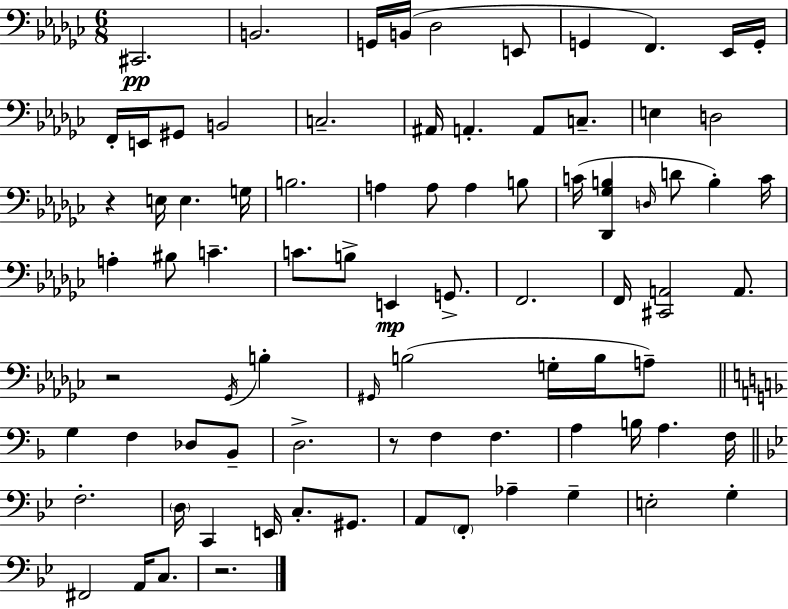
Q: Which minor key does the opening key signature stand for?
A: Eb minor